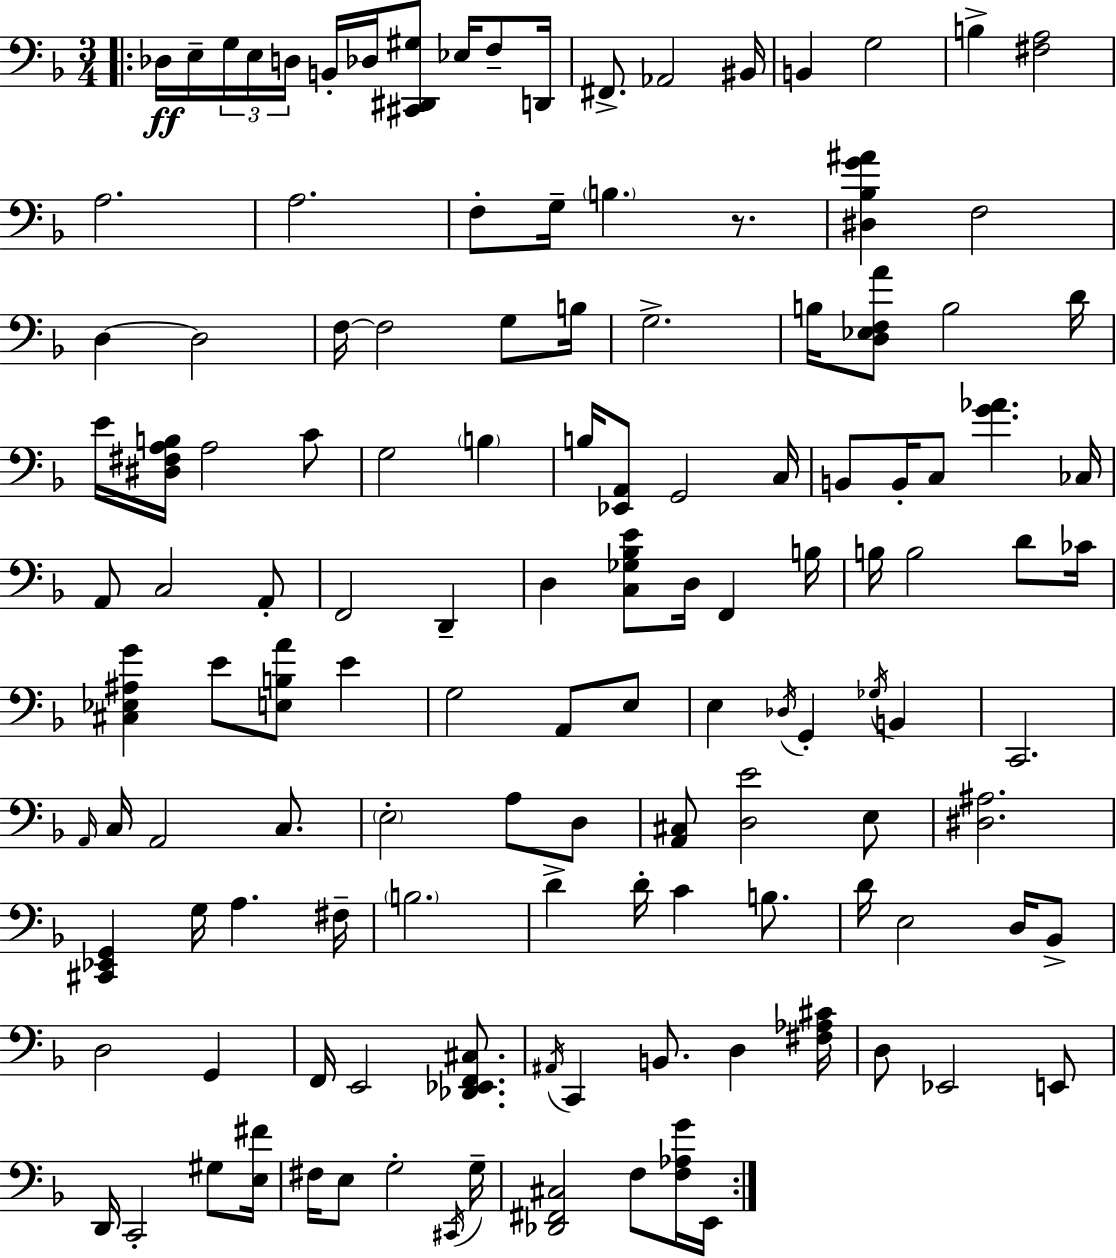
Db3/s E3/s 3(G3/s E3/s D3/s) B2/s Db3/s [C#2,D#2,G#3]/e Eb3/s F3/e D2/s F#2/e. Ab2/h B#2/s B2/q G3/h B3/q [F#3,A3]/h A3/h. A3/h. F3/e G3/s B3/q. R/e. [D#3,Bb3,G4,A#4]/q F3/h D3/q D3/h F3/s F3/h G3/e B3/s G3/h. B3/s [D3,Eb3,F3,A4]/e B3/h D4/s E4/s [D#3,F#3,A3,B3]/s A3/h C4/e G3/h B3/q B3/s [Eb2,A2]/e G2/h C3/s B2/e B2/s C3/e [G4,Ab4]/q. Cb3/s A2/e C3/h A2/e F2/h D2/q D3/q [C3,Gb3,Bb3,E4]/e D3/s F2/q B3/s B3/s B3/h D4/e Cb4/s [C#3,Eb3,A#3,G4]/q E4/e [E3,B3,A4]/e E4/q G3/h A2/e E3/e E3/q {Db3/s} G2/q {Gb3/s} B2/q C2/h. {A2/s} C3/s A2/h C3/e. E3/h A3/e D3/e [A2,C#3]/e [D3,E4]/h E3/e [D#3,A#3]/h. [C#2,Eb2,G2]/q G3/s A3/q. F#3/s B3/h. D4/q D4/s C4/q B3/e. D4/s E3/h D3/s Bb2/e D3/h G2/q F2/s E2/h [Db2,Eb2,F2,C#3]/e. {A#2/s} C2/q B2/e. D3/q [F#3,Ab3,C#4]/s D3/e Eb2/h E2/e D2/s C2/h G#3/e [E3,F#4]/s F#3/s E3/e G3/h {C#2/s} G3/s [Db2,F#2,C#3]/h F3/e [F3,Ab3,G4]/s E2/s